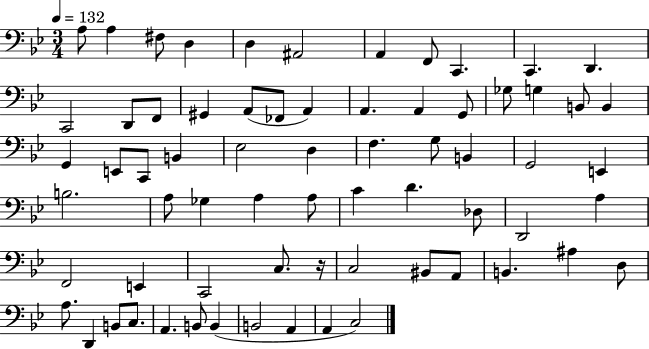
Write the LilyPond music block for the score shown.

{
  \clef bass
  \numericTimeSignature
  \time 3/4
  \key bes \major
  \tempo 4 = 132
  a8 a4 fis8 d4 | d4 ais,2 | a,4 f,8 c,4. | c,4. d,4. | \break c,2 d,8 f,8 | gis,4 a,8( fes,8 a,4) | a,4. a,4 g,8 | ges8 g4 b,8 b,4 | \break g,4 e,8 c,8 b,4 | ees2 d4 | f4. g8 b,4 | g,2 e,4 | \break b2. | a8 ges4 a4 a8 | c'4 d'4. des8 | d,2 a4 | \break f,2 e,4 | c,2 c8. r16 | c2 bis,8 a,8 | b,4. ais4 d8 | \break a8. d,4 b,8 c8. | a,4. b,8 b,4( | b,2 a,4 | a,4 c2) | \break \bar "|."
}